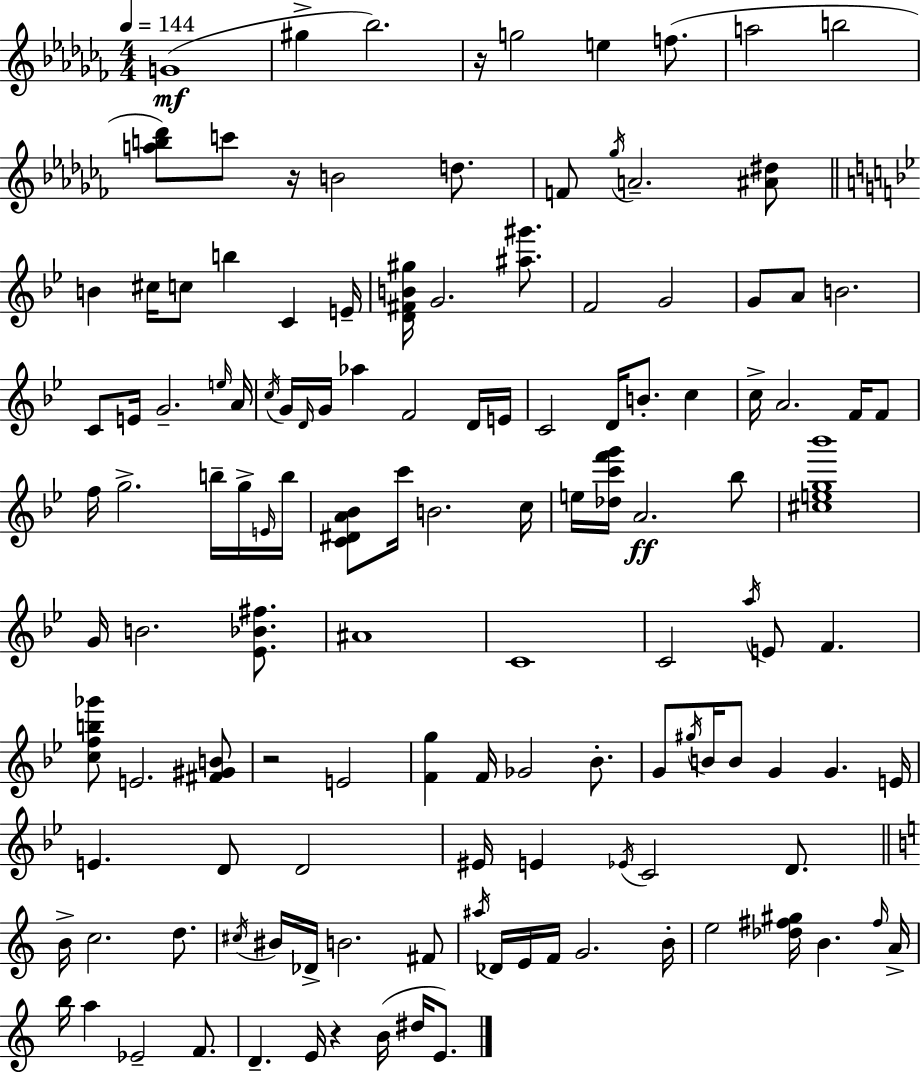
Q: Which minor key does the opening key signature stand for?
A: Ab minor